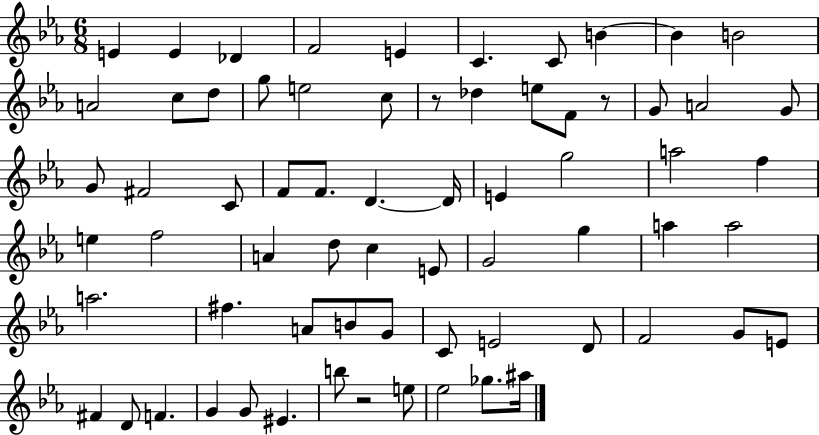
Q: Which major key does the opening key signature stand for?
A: Eb major